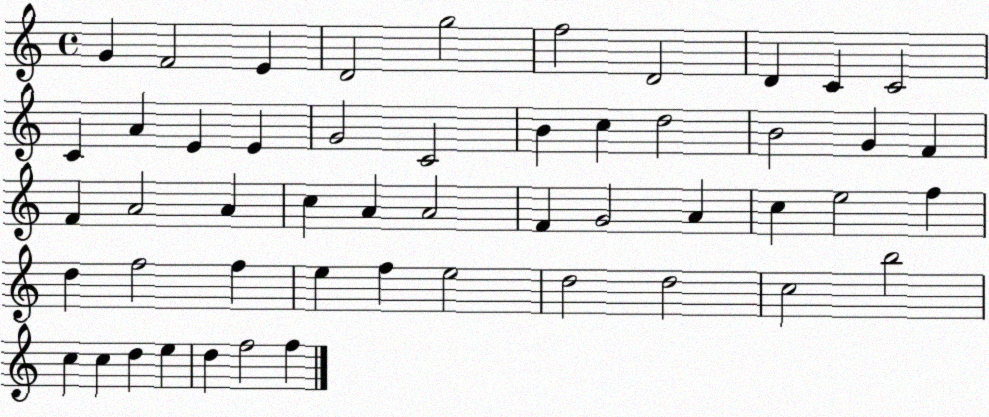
X:1
T:
M:C
L:1/8
K:C
G2 F4 E2 | D4 g4 | f4 D4 | D2 C2 C4 |
C2 A2 E2 E2 | G4 C4 | B2 c2 d4 | B4 G2 F2 |
F2 A4 A2 | c2 A2 A4 | F2 G4 A2 | c2 e4 f2 |
d2 f4 f2 | e2 f2 e4 | d4 d4 | c4 b4 |
c2 c2 d2 e2 | d2 f4 f2 |]